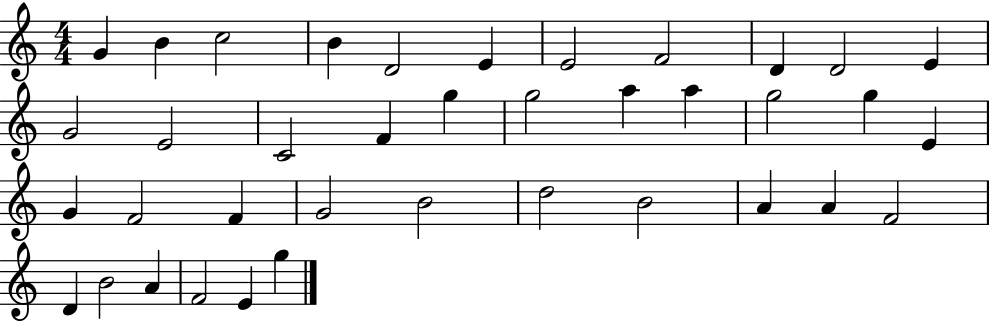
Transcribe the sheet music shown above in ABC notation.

X:1
T:
M:4/4
L:1/8
K:C
G2 B2 c4 | B2 D4 E2 | E4 F4 | D2 D4 E2 |
G4 E4 | C4 F2 g2 | g4 a2 a2 | g4 g2 E2 |
G2 F4 F2 | G4 B4 | d4 B4 | A2 A2 F4 |
D2 B4 A2 | F4 E2 g2 |]